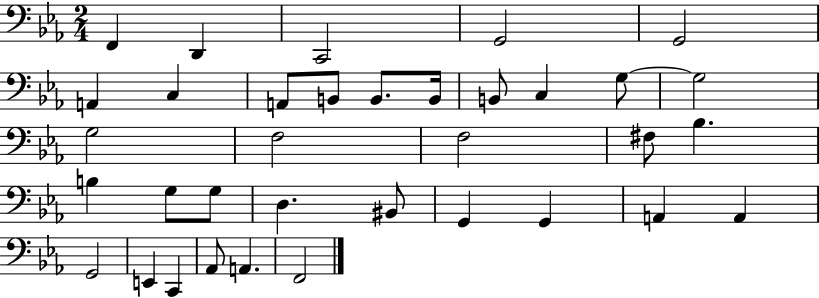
X:1
T:
M:2/4
L:1/8
K:Eb clef=bass
F,,2 D,,2 | C,,4 | G,,4 | G,,4 |
=A,,2 C,2 | =A,, =B,, =B,,3/2 =B,,/2 | =B,, C,2 G,- | G,4 |
G,4 | F,4 | F,4 | ^F, B,3 |
=B,2 G, G, | D,3 ^B,, | G,,2 G,,2 | =A,,2 =A,,2 |
G,,4 | =E,,2 C,,2 | A,, =A,,3 | F,,4 |]